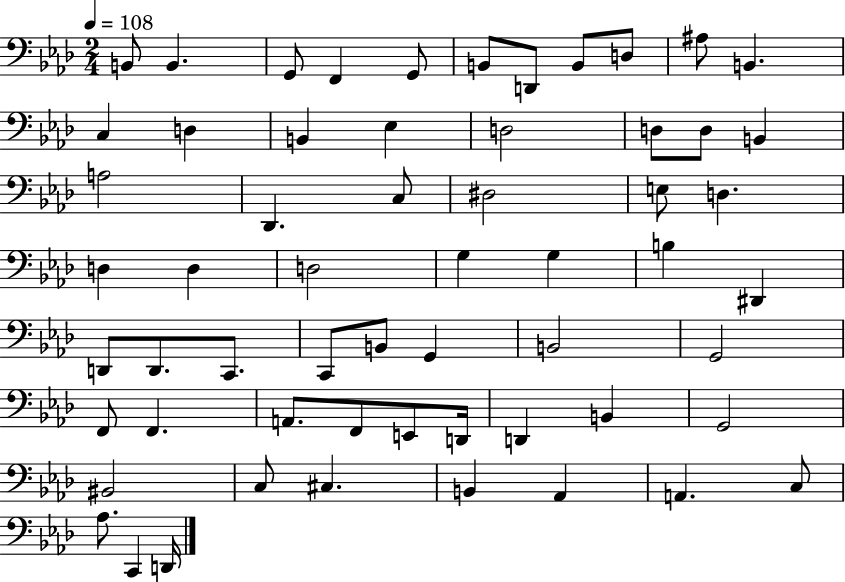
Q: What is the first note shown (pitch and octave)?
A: B2